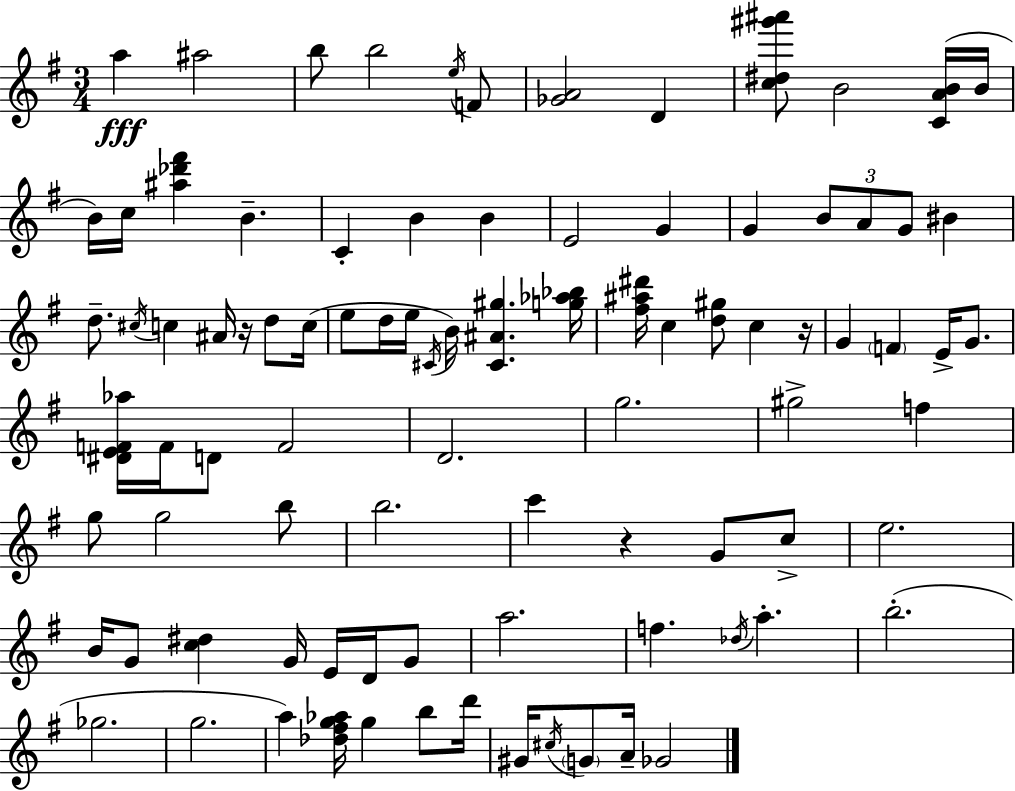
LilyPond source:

{
  \clef treble
  \numericTimeSignature
  \time 3/4
  \key e \minor
  a''4\fff ais''2 | b''8 b''2 \acciaccatura { e''16 } f'8 | <ges' a'>2 d'4 | <c'' dis'' gis''' ais'''>8 b'2 <c' a' b'>16( b'16 | \break b'16) c''16 <ais'' des''' fis'''>4 b'4.-- | c'4-. b'4 b'4 | e'2 g'4 | g'4 \tuplet 3/2 { b'8 a'8 g'8 } bis'4 | \break d''8.-- \acciaccatura { cis''16 } c''4 ais'16 r16 d''8 c''16( | e''8 d''16 e''16 \acciaccatura { cis'16 } b'16) <cis' ais' gis''>4. <g'' aes'' bes''>16 | <fis'' ais'' dis'''>16 c''4 <d'' gis''>8 c''4 r16 | g'4 \parenthesize f'4 e'16-> g'8. | \break <dis' e' f' aes''>16 f'16 d'8 f'2 | d'2. | g''2. | gis''2-> f''4 | \break g''8 g''2 b''8 | b''2. | c'''4 r4 g'8 c''8-> | e''2. | \break b'16 g'8 <c'' dis''>4 g'16 e'16 d'16 g'8 | a''2. | f''4. \acciaccatura { des''16 } a''4.-. | b''2.-.( | \break ges''2. | g''2. | a''4) <des'' fis'' g'' aes''>16 g''4 b''8 d'''16 | gis'16 \acciaccatura { cis''16 } \parenthesize g'8 a'16-- ges'2 | \break \bar "|."
}